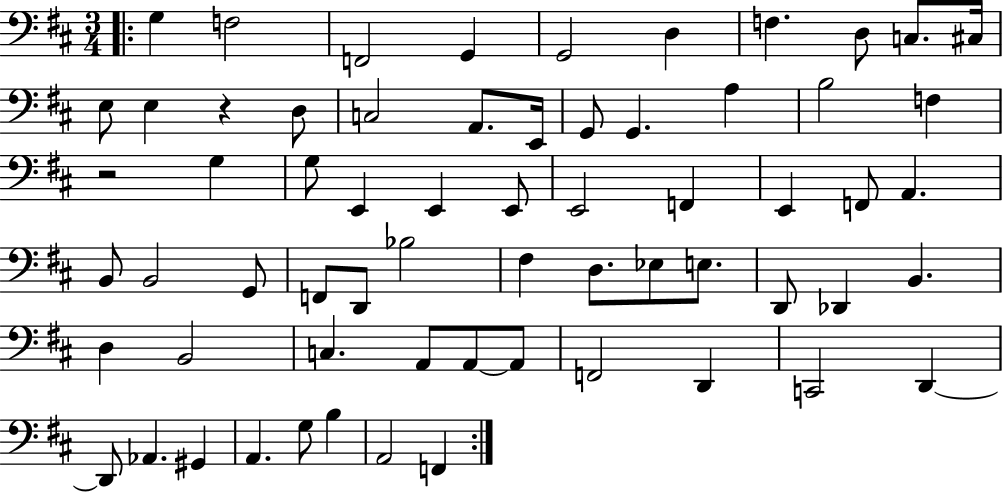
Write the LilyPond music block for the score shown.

{
  \clef bass
  \numericTimeSignature
  \time 3/4
  \key d \major
  \repeat volta 2 { \bar ".|:" g4 f2 | f,2 g,4 | g,2 d4 | f4. d8 c8. cis16 | \break e8 e4 r4 d8 | c2 a,8. e,16 | g,8 g,4. a4 | b2 f4 | \break r2 g4 | g8 e,4 e,4 e,8 | e,2 f,4 | e,4 f,8 a,4. | \break b,8 b,2 g,8 | f,8 d,8 bes2 | fis4 d8. ees8 e8. | d,8 des,4 b,4. | \break d4 b,2 | c4. a,8 a,8~ a,8 | f,2 d,4 | c,2 d,4~ | \break d,8 aes,4. gis,4 | a,4. g8 b4 | a,2 f,4 | }
}